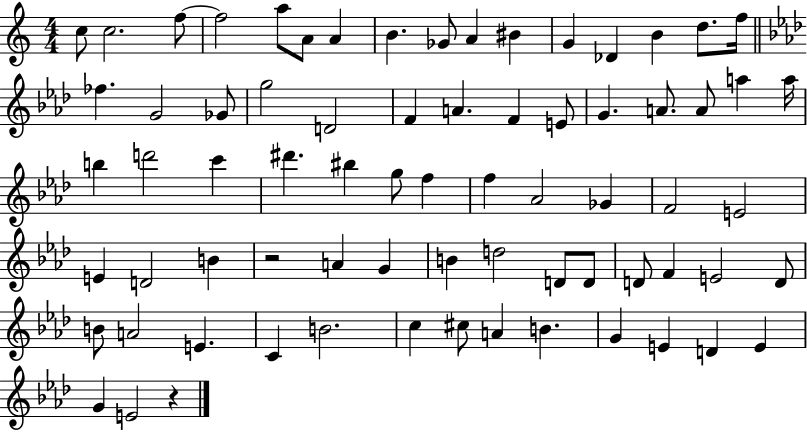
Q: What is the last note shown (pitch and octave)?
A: E4